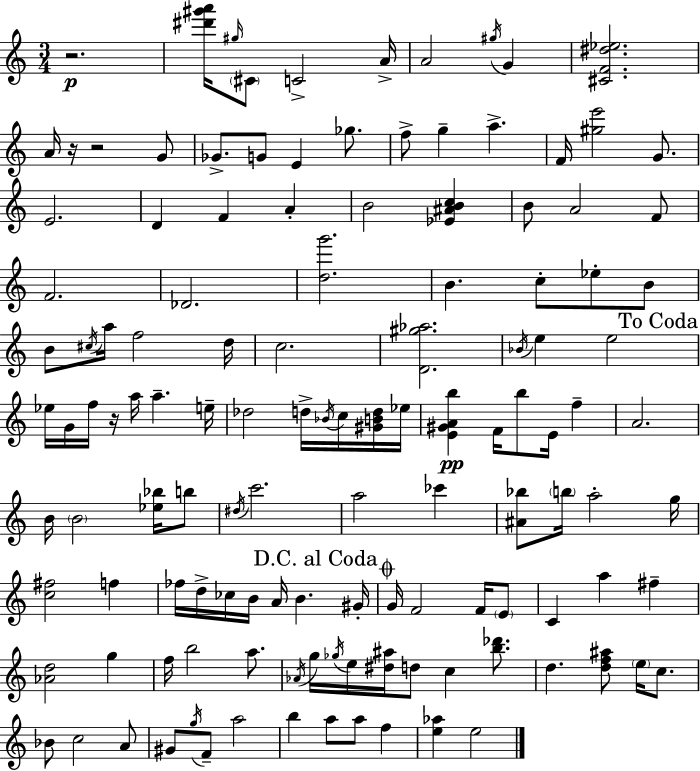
{
  \clef treble
  \numericTimeSignature
  \time 3/4
  \key c \major
  r2.\p | <dis''' gis''' a'''>16 \grace { gis''16 } \parenthesize cis'8 c'2-> a'16-> | a'2 \acciaccatura { gis''16 } g'4 | <cis' f' dis'' ees''>2. | \break a'16 r16 r2 g'8 | ges'8.-> g'8 e'4 ges''8. | f''8-> g''4-- a''4.-> | f'16 <gis'' e'''>2 g'8. | \break e'2. | d'4 f'4 a'4-. | b'2 <ees' ais' b' c''>4 | b'8 a'2 f'8 | \break f'2. | des'2. | <d'' g'''>2. | b'4. c''8-. ees''8-. b'8 | \break b'8 \acciaccatura { cis''16 } a''16 f''2 d''16 | c''2. | <d' gis'' aes''>2. | \acciaccatura { bes'16 } e''4 e''2 | \break \once \override Score.RehearsalMark.break-visibility = #begin-of-line-invisible \once \override Score.RehearsalMark.self-alignment-X = #RIGHT \mark "To Coda" ees''16 g'16 f''16 r16 a''16 a''4.-- e''16-- | des''2 d''16-> \acciaccatura { bes'16 } c''16 <gis' b' d''>16 ees''16 | <e' gis' a' b''>4\pp f'16 b''8 e'16 f''4-- | a'2. | \break b'16 \parenthesize b'2 <ees'' bes''>16 b''8 | \acciaccatura { dis''16 } c'''2. | a''2 ces'''4 | <ais' bes''>8 \parenthesize b''16 a''2-. g''16 | \break <c'' fis''>2 f''4 | fes''16 d''16-> ces''16 b'16 a'16 b'4. gis'16-. | \once \override Score.RehearsalMark.break-visibility = #begin-of-line-invisible \once \override Score.RehearsalMark.self-alignment-X = #RIGHT \mark "D.C. al Coda" <>^\markup { \musicglyph "scripts.coda" } g'16 f'2 f'16 \parenthesize e'8 | c'4 a''4 fis''4-- | \break <aes' d''>2 g''4 | f''16 b''2 a''8. | \acciaccatura { aes'16 } g''16 \acciaccatura { ges''16 } e''16 <dis'' ais''>16 d''8 c''4 <b'' des'''>8. | d''4. <d'' f'' ais''>8 \parenthesize e''16 c''8. | \break bes'8 c''2 a'8 | gis'8 \acciaccatura { g''16 } f'8-- a''2 | b''4 a''8 a''8 f''4 | <e'' aes''>4 e''2 | \break \bar "|."
}